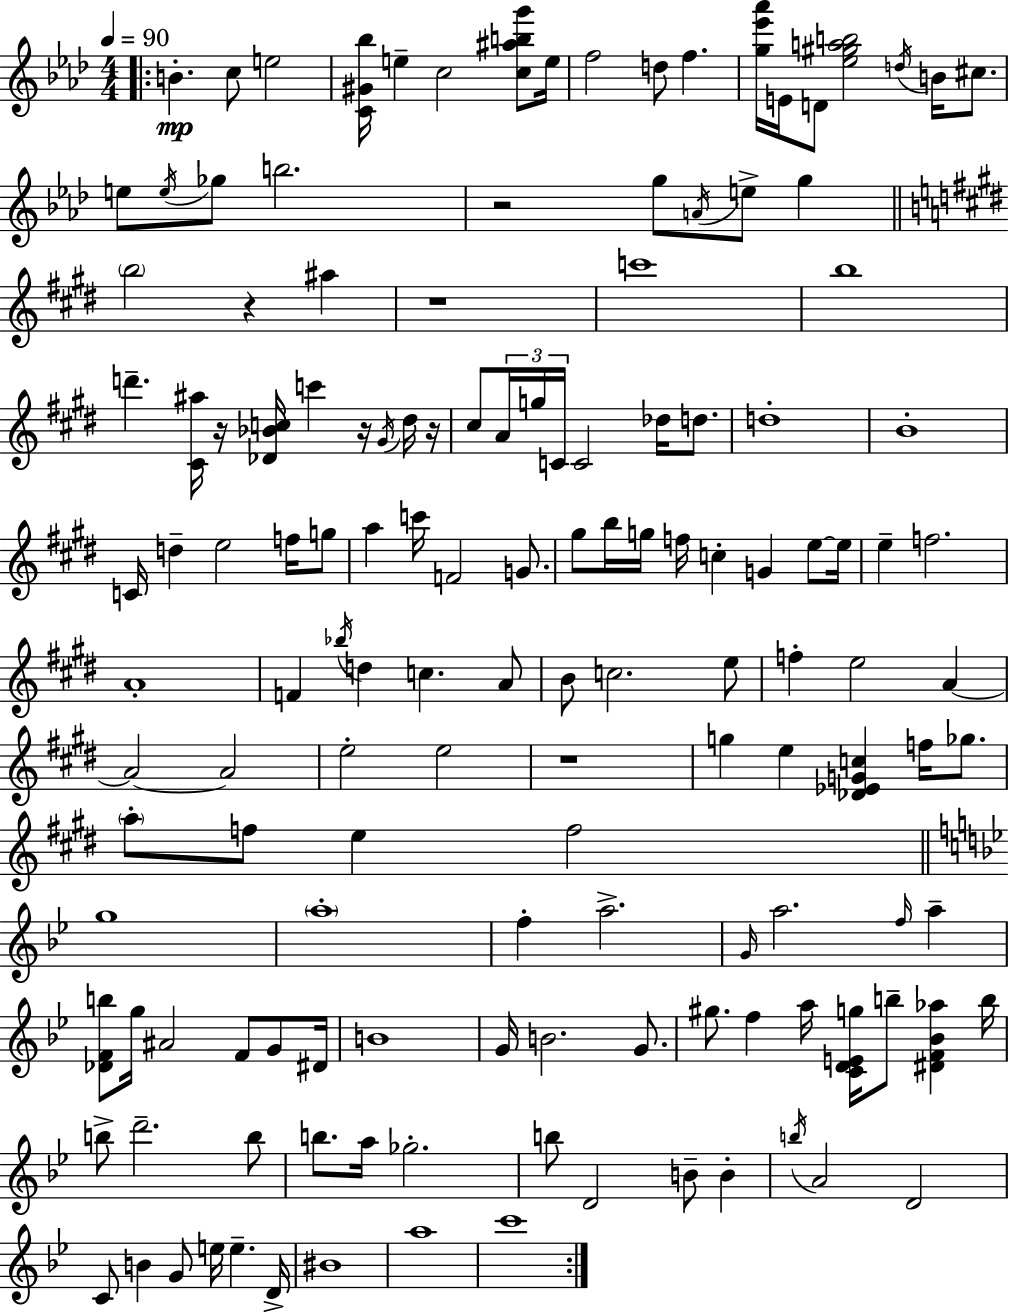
{
  \clef treble
  \numericTimeSignature
  \time 4/4
  \key f \minor
  \tempo 4 = 90
  \repeat volta 2 { \bar ".|:" b'4.-.\mp c''8 e''2 | <c' gis' bes''>16 e''4-- c''2 <c'' ais'' b'' g'''>8 e''16 | f''2 d''8 f''4. | <g'' ees''' aes'''>16 e'16 d'8 <ees'' gis'' a'' b''>2 \acciaccatura { d''16 } b'16 cis''8. | \break e''8 \acciaccatura { e''16 } ges''8 b''2. | r2 g''8 \acciaccatura { a'16 } e''8-> g''4 | \bar "||" \break \key e \major \parenthesize b''2 r4 ais''4 | r1 | c'''1 | b''1 | \break d'''4.-- <cis' ais''>16 r16 <des' bes' c''>16 c'''4 r16 \acciaccatura { gis'16 } dis''16 r16 | cis''8 \tuplet 3/2 { a'16 g''16 c'16 } c'2 des''16 d''8. | d''1-. | b'1-. | \break c'16 d''4-- e''2 f''16 g''8 | a''4 c'''16 f'2 g'8. | gis''8 b''16 g''16 f''16 c''4-. g'4 e''8~ e''16 | e''4-- f''2. | \break a'1-. | f'4 \acciaccatura { bes''16 } d''4 c''4. a'8 | b'8 c''2. e''8 | f''4-. e''2 a'4~ | \break a'2~ a'2 | e''2-. e''2 | r1 | g''4 e''4 <des' ees' g' c''>4 f''16 ges''8. | \break \parenthesize a''8-. f''8 e''4 f''2 | \bar "||" \break \key bes \major g''1 | \parenthesize a''1-. | f''4-. a''2.-> | \grace { g'16 } a''2. \grace { f''16 } a''4-- | \break <des' f' b''>8 g''16 ais'2 f'8 g'8 dis'16 | b'1 | g'16 b'2. g'8. | gis''8. f''4 a''16 <c' d' e' g''>16 b''8-- <dis' f' bes' aes''>4 b''16 | \break b''8-> d'''2.-- b''8 | b''8. a''16 ges''2.-. | b''8 d'2 b'8-- b'4-. | \acciaccatura { b''16 } a'2 d'2 | \break c'8 b'4 g'8 e''16 e''4.-- d'16-> | bis'1 | a''1 | c'''1 | \break }
}